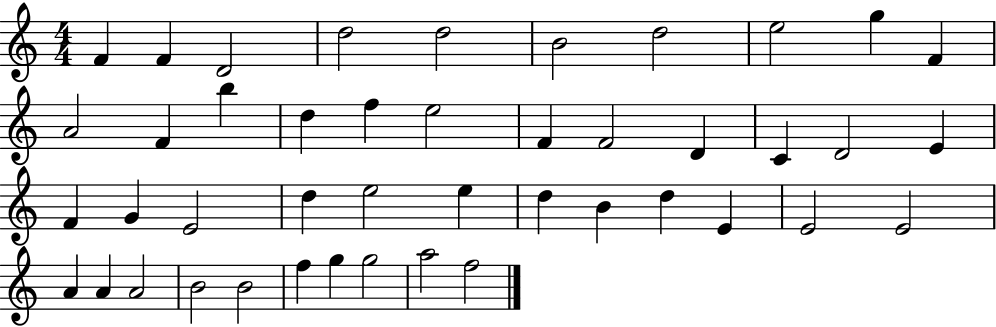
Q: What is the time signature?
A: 4/4